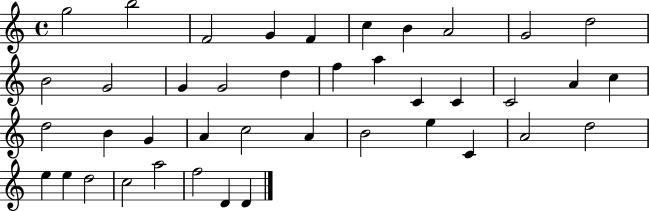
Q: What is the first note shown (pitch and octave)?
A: G5